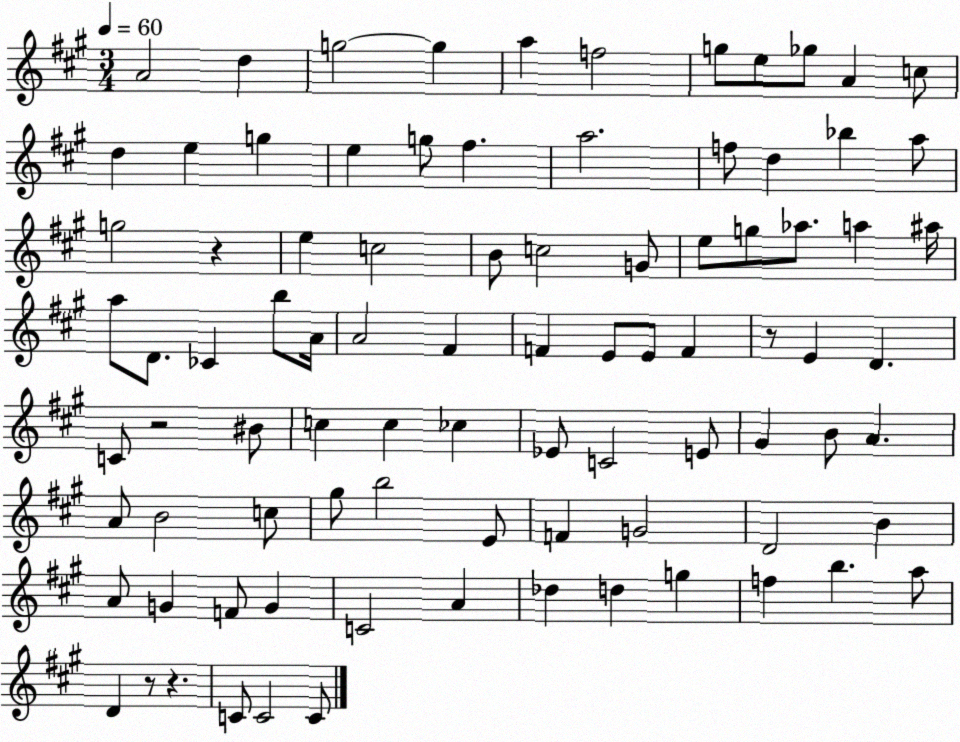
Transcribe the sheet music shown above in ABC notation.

X:1
T:
M:3/4
L:1/8
Q:1/4=60
K:A
A4 d2 | =g4- =g2 | a2 =f4 | =g e _g A2 =c |
d2 e2 =g2 | e2 =g f3 | a6 | =f d2 _b2 a |
=g4 z2 | e2 =c4 | B =c4 =G | e =g _a3/2 =a2 ^a/2 |
a D3/2 _C2 b A/2 | A4 F2 | =F2 E E =F2 | z E2 D3 |
=C z4 ^B | =c2 =c2 _c2 | _E =C4 =E | G2 B A3 |
A B4 =c | g b4 E | =F2 =G4 | D4 B2 |
A =G2 =F =G2 | =C4 A2 | _d2 =d2 =g2 | =f2 b3 a |
D2 z z3 | =C =C4 =C |]